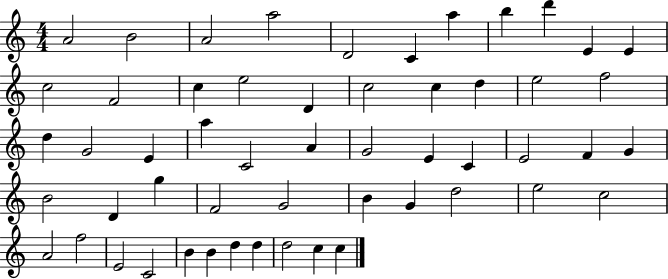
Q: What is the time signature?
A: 4/4